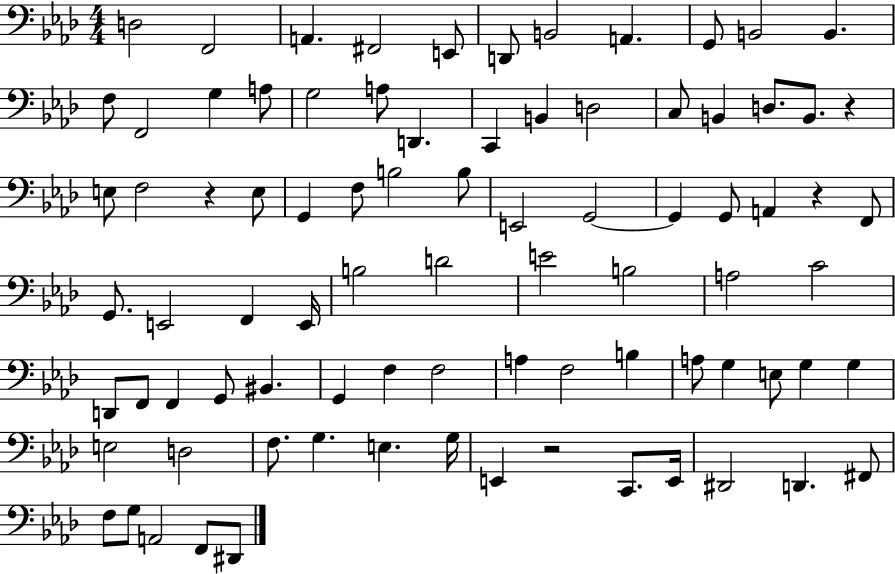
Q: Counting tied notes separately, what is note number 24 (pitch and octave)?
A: D3